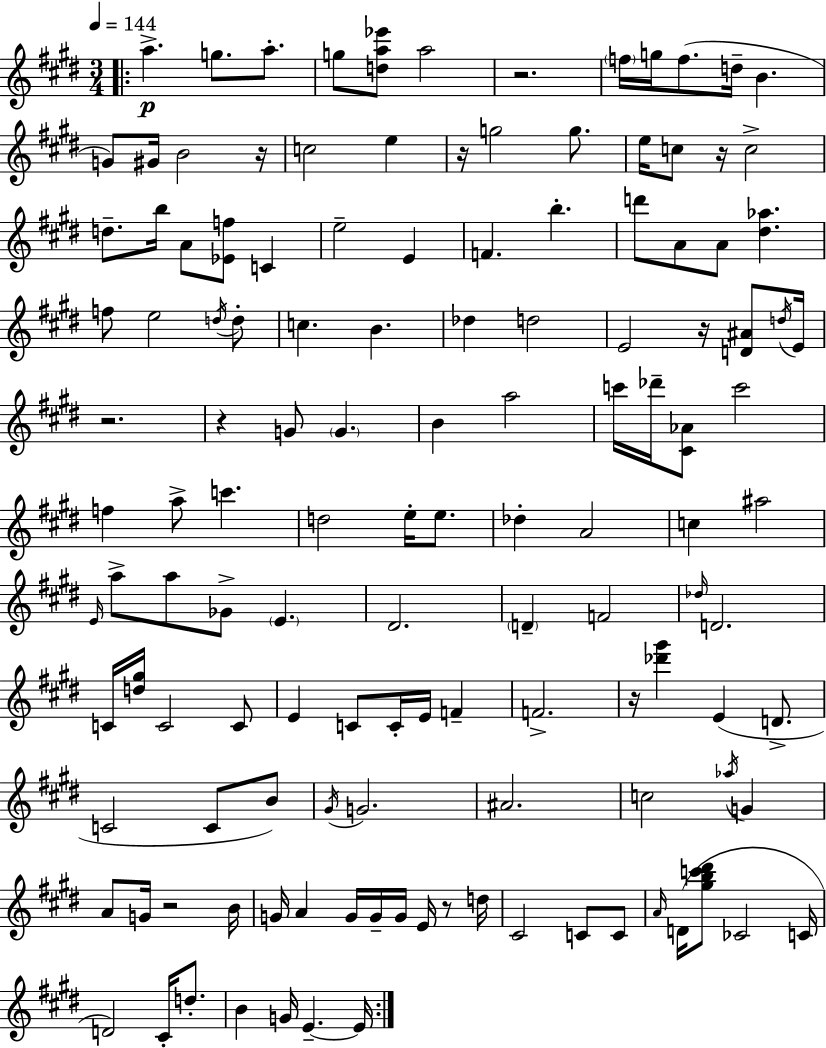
A5/q. G5/e. A5/e. G5/e [D5,A5,Eb6]/e A5/h R/h. F5/s G5/s F5/e. D5/s B4/q. G4/e G#4/s B4/h R/s C5/h E5/q R/s G5/h G5/e. E5/s C5/e R/s C5/h D5/e. B5/s A4/e [Eb4,F5]/e C4/q E5/h E4/q F4/q. B5/q. D6/e A4/e A4/e [D#5,Ab5]/q. F5/e E5/h {D5/s} D5/e C5/q. B4/q. Db5/q D5/h E4/h R/s [D4,A#4]/e {D5/s} E4/s R/h. R/q G4/e G4/q. B4/q A5/h C6/s Db6/s [C#4,Ab4]/e C6/h F5/q A5/e C6/q. D5/h E5/s E5/e. Db5/q A4/h C5/q A#5/h {E4/s} A5/e A5/e Gb4/e E4/q. D#4/h. D4/q F4/h {Db5/s} D4/h. C4/s [D5,G#5]/s C4/h C4/e E4/q C4/e C4/s E4/s F4/q F4/h. R/s [Db6,G#6]/q E4/q D4/e. C4/h C4/e B4/e {G#4/s} G4/h. A#4/h. C5/h {Ab5/s} G4/q A4/e G4/s R/h B4/s G4/s A4/q G4/s G4/s G4/s E4/s R/e D5/s C#4/h C4/e C4/e {A4/s} D4/s [G#5,B5,C6,D#6]/e Cb4/h C4/s D4/h C#4/s D5/e. B4/q G4/s E4/q. E4/s